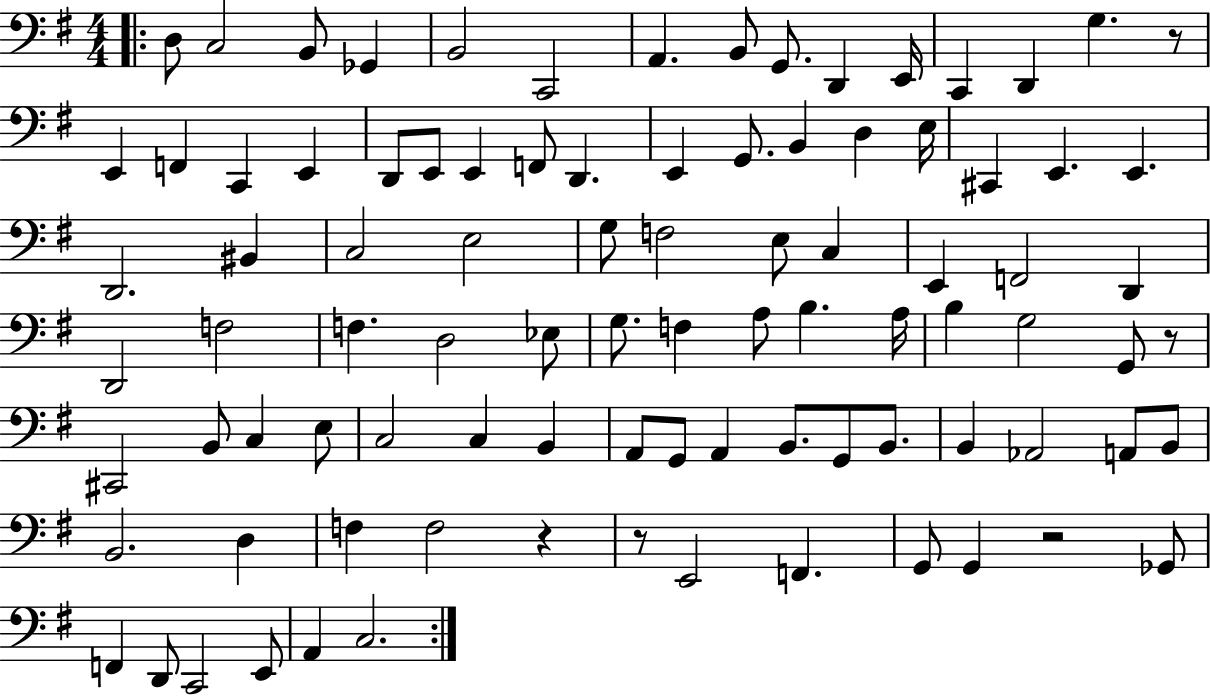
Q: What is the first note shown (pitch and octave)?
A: D3